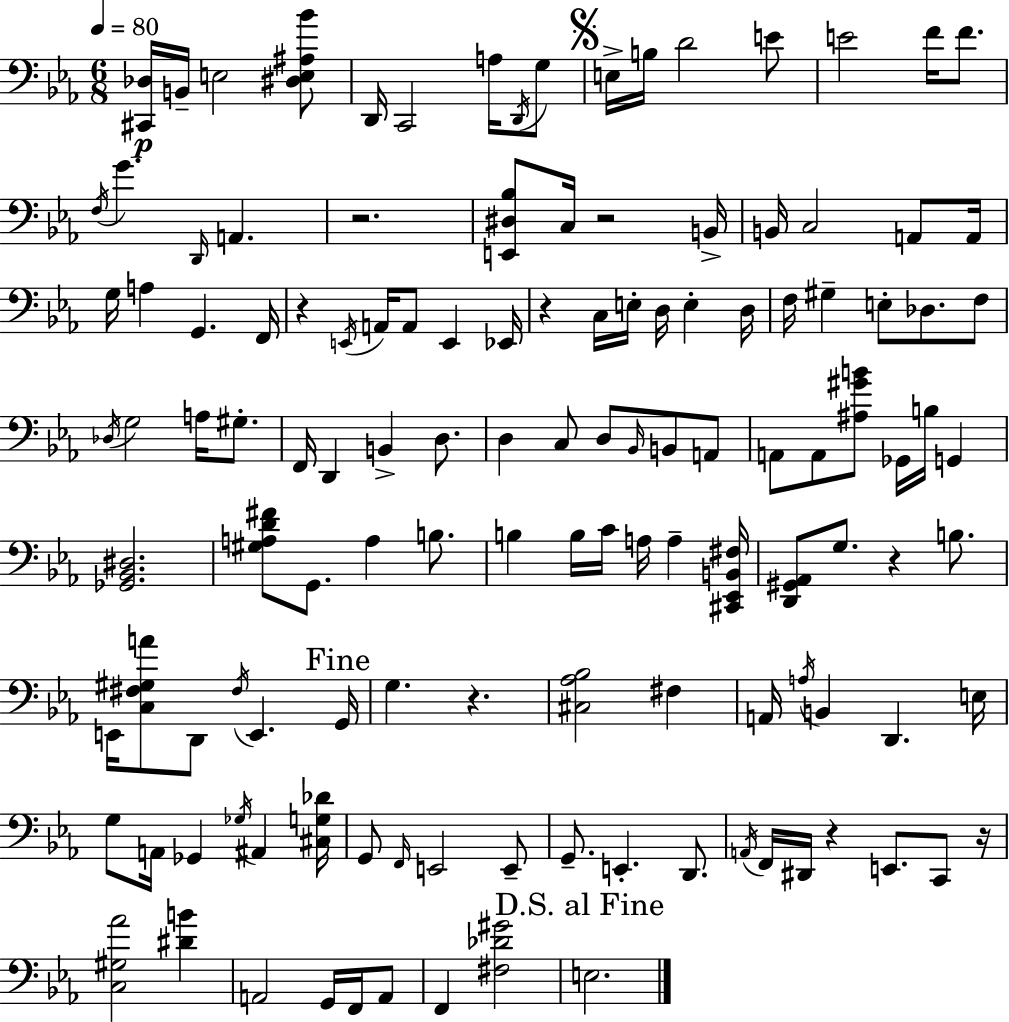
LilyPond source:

{
  \clef bass
  \numericTimeSignature
  \time 6/8
  \key c \minor
  \tempo 4 = 80
  <cis, des>16\p b,16-- e2 <dis e ais bes'>8 | d,16 c,2 a16 \acciaccatura { d,16 } g8 | \mark \markup { \musicglyph "scripts.segno" } e16-> b16 d'2 e'8 | e'2 f'16 f'8. | \break \acciaccatura { f16 } g'4. \grace { d,16 } a,4. | r2. | <e, dis bes>8 c16 r2 b,16-> | b,16 c2 a,8 a,16 | \break g16 a4 g,4. f,16 | r4 \acciaccatura { e,16 } a,16 a,8 e,4 ees,16 | r4 c16 e16-. d16 e4-. d16 | f16 gis4-- e8-. des8. f8 | \break \acciaccatura { des16 } g2 a16 gis8.-. | f,16 d,4 b,4-> d8. | d4 c8 d8 \grace { bes,16 } b,8 a,8 | a,8 a,8 <ais gis' b'>8 ges,16 b16 g,4 | \break <ges, bes, dis>2. | <gis a d' fis'>8 g,8. a4 b8. | b4 b16 c'16 a16 a4-- <cis, ees, b, fis>16 | <d, gis, aes,>8 g8. r4 b8. | \break e,16 <c fis gis a'>8 d,8 \acciaccatura { fis16 } e,4. g,16 | \once \override Score.RehearsalMark.break-visibility = #begin-of-line-invisible \once \override Score.RehearsalMark.self-alignment-X = #RIGHT \mark "Fine" g4. r4. | <cis aes bes>2 fis4 | a,16 \acciaccatura { a16 } b,4 d,4. e16 | \break g8 a,16 ges,4 \acciaccatura { ges16 } ais,4 <cis g des'>16 | g,8 \grace { f,16 } e,2 e,8-- | g,8.-- e,4.-. d,8. | \acciaccatura { a,16 } f,16 dis,16 r4 e,8. c,8 r16 | \break <c gis aes'>2 <dis' b'>4 | a,2 g,16 f,16 a,8 | f,4 <fis des' gis'>2 | e2. | \break \once \override Score.RehearsalMark.break-visibility = #begin-of-line-invisible \once \override Score.RehearsalMark.self-alignment-X = #RIGHT \mark "D.S. al Fine" \bar "|."
}